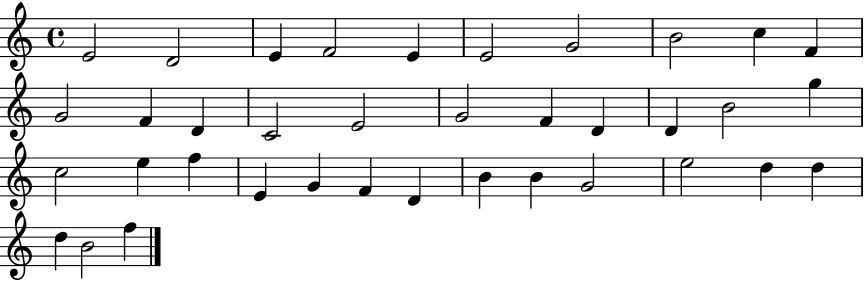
X:1
T:
M:C
L:1/8
K:C
E4 D4 | E2 F4 E2 | E4 G4 | B4 c2 F2 |
G4 F2 D2 | C4 E4 | G4 F2 D2 | D2 B4 g2 |
c4 e2 f2 | E2 G2 F2 D2 | B2 B2 G4 | e4 d2 d2 |
d2 B4 f2 |]